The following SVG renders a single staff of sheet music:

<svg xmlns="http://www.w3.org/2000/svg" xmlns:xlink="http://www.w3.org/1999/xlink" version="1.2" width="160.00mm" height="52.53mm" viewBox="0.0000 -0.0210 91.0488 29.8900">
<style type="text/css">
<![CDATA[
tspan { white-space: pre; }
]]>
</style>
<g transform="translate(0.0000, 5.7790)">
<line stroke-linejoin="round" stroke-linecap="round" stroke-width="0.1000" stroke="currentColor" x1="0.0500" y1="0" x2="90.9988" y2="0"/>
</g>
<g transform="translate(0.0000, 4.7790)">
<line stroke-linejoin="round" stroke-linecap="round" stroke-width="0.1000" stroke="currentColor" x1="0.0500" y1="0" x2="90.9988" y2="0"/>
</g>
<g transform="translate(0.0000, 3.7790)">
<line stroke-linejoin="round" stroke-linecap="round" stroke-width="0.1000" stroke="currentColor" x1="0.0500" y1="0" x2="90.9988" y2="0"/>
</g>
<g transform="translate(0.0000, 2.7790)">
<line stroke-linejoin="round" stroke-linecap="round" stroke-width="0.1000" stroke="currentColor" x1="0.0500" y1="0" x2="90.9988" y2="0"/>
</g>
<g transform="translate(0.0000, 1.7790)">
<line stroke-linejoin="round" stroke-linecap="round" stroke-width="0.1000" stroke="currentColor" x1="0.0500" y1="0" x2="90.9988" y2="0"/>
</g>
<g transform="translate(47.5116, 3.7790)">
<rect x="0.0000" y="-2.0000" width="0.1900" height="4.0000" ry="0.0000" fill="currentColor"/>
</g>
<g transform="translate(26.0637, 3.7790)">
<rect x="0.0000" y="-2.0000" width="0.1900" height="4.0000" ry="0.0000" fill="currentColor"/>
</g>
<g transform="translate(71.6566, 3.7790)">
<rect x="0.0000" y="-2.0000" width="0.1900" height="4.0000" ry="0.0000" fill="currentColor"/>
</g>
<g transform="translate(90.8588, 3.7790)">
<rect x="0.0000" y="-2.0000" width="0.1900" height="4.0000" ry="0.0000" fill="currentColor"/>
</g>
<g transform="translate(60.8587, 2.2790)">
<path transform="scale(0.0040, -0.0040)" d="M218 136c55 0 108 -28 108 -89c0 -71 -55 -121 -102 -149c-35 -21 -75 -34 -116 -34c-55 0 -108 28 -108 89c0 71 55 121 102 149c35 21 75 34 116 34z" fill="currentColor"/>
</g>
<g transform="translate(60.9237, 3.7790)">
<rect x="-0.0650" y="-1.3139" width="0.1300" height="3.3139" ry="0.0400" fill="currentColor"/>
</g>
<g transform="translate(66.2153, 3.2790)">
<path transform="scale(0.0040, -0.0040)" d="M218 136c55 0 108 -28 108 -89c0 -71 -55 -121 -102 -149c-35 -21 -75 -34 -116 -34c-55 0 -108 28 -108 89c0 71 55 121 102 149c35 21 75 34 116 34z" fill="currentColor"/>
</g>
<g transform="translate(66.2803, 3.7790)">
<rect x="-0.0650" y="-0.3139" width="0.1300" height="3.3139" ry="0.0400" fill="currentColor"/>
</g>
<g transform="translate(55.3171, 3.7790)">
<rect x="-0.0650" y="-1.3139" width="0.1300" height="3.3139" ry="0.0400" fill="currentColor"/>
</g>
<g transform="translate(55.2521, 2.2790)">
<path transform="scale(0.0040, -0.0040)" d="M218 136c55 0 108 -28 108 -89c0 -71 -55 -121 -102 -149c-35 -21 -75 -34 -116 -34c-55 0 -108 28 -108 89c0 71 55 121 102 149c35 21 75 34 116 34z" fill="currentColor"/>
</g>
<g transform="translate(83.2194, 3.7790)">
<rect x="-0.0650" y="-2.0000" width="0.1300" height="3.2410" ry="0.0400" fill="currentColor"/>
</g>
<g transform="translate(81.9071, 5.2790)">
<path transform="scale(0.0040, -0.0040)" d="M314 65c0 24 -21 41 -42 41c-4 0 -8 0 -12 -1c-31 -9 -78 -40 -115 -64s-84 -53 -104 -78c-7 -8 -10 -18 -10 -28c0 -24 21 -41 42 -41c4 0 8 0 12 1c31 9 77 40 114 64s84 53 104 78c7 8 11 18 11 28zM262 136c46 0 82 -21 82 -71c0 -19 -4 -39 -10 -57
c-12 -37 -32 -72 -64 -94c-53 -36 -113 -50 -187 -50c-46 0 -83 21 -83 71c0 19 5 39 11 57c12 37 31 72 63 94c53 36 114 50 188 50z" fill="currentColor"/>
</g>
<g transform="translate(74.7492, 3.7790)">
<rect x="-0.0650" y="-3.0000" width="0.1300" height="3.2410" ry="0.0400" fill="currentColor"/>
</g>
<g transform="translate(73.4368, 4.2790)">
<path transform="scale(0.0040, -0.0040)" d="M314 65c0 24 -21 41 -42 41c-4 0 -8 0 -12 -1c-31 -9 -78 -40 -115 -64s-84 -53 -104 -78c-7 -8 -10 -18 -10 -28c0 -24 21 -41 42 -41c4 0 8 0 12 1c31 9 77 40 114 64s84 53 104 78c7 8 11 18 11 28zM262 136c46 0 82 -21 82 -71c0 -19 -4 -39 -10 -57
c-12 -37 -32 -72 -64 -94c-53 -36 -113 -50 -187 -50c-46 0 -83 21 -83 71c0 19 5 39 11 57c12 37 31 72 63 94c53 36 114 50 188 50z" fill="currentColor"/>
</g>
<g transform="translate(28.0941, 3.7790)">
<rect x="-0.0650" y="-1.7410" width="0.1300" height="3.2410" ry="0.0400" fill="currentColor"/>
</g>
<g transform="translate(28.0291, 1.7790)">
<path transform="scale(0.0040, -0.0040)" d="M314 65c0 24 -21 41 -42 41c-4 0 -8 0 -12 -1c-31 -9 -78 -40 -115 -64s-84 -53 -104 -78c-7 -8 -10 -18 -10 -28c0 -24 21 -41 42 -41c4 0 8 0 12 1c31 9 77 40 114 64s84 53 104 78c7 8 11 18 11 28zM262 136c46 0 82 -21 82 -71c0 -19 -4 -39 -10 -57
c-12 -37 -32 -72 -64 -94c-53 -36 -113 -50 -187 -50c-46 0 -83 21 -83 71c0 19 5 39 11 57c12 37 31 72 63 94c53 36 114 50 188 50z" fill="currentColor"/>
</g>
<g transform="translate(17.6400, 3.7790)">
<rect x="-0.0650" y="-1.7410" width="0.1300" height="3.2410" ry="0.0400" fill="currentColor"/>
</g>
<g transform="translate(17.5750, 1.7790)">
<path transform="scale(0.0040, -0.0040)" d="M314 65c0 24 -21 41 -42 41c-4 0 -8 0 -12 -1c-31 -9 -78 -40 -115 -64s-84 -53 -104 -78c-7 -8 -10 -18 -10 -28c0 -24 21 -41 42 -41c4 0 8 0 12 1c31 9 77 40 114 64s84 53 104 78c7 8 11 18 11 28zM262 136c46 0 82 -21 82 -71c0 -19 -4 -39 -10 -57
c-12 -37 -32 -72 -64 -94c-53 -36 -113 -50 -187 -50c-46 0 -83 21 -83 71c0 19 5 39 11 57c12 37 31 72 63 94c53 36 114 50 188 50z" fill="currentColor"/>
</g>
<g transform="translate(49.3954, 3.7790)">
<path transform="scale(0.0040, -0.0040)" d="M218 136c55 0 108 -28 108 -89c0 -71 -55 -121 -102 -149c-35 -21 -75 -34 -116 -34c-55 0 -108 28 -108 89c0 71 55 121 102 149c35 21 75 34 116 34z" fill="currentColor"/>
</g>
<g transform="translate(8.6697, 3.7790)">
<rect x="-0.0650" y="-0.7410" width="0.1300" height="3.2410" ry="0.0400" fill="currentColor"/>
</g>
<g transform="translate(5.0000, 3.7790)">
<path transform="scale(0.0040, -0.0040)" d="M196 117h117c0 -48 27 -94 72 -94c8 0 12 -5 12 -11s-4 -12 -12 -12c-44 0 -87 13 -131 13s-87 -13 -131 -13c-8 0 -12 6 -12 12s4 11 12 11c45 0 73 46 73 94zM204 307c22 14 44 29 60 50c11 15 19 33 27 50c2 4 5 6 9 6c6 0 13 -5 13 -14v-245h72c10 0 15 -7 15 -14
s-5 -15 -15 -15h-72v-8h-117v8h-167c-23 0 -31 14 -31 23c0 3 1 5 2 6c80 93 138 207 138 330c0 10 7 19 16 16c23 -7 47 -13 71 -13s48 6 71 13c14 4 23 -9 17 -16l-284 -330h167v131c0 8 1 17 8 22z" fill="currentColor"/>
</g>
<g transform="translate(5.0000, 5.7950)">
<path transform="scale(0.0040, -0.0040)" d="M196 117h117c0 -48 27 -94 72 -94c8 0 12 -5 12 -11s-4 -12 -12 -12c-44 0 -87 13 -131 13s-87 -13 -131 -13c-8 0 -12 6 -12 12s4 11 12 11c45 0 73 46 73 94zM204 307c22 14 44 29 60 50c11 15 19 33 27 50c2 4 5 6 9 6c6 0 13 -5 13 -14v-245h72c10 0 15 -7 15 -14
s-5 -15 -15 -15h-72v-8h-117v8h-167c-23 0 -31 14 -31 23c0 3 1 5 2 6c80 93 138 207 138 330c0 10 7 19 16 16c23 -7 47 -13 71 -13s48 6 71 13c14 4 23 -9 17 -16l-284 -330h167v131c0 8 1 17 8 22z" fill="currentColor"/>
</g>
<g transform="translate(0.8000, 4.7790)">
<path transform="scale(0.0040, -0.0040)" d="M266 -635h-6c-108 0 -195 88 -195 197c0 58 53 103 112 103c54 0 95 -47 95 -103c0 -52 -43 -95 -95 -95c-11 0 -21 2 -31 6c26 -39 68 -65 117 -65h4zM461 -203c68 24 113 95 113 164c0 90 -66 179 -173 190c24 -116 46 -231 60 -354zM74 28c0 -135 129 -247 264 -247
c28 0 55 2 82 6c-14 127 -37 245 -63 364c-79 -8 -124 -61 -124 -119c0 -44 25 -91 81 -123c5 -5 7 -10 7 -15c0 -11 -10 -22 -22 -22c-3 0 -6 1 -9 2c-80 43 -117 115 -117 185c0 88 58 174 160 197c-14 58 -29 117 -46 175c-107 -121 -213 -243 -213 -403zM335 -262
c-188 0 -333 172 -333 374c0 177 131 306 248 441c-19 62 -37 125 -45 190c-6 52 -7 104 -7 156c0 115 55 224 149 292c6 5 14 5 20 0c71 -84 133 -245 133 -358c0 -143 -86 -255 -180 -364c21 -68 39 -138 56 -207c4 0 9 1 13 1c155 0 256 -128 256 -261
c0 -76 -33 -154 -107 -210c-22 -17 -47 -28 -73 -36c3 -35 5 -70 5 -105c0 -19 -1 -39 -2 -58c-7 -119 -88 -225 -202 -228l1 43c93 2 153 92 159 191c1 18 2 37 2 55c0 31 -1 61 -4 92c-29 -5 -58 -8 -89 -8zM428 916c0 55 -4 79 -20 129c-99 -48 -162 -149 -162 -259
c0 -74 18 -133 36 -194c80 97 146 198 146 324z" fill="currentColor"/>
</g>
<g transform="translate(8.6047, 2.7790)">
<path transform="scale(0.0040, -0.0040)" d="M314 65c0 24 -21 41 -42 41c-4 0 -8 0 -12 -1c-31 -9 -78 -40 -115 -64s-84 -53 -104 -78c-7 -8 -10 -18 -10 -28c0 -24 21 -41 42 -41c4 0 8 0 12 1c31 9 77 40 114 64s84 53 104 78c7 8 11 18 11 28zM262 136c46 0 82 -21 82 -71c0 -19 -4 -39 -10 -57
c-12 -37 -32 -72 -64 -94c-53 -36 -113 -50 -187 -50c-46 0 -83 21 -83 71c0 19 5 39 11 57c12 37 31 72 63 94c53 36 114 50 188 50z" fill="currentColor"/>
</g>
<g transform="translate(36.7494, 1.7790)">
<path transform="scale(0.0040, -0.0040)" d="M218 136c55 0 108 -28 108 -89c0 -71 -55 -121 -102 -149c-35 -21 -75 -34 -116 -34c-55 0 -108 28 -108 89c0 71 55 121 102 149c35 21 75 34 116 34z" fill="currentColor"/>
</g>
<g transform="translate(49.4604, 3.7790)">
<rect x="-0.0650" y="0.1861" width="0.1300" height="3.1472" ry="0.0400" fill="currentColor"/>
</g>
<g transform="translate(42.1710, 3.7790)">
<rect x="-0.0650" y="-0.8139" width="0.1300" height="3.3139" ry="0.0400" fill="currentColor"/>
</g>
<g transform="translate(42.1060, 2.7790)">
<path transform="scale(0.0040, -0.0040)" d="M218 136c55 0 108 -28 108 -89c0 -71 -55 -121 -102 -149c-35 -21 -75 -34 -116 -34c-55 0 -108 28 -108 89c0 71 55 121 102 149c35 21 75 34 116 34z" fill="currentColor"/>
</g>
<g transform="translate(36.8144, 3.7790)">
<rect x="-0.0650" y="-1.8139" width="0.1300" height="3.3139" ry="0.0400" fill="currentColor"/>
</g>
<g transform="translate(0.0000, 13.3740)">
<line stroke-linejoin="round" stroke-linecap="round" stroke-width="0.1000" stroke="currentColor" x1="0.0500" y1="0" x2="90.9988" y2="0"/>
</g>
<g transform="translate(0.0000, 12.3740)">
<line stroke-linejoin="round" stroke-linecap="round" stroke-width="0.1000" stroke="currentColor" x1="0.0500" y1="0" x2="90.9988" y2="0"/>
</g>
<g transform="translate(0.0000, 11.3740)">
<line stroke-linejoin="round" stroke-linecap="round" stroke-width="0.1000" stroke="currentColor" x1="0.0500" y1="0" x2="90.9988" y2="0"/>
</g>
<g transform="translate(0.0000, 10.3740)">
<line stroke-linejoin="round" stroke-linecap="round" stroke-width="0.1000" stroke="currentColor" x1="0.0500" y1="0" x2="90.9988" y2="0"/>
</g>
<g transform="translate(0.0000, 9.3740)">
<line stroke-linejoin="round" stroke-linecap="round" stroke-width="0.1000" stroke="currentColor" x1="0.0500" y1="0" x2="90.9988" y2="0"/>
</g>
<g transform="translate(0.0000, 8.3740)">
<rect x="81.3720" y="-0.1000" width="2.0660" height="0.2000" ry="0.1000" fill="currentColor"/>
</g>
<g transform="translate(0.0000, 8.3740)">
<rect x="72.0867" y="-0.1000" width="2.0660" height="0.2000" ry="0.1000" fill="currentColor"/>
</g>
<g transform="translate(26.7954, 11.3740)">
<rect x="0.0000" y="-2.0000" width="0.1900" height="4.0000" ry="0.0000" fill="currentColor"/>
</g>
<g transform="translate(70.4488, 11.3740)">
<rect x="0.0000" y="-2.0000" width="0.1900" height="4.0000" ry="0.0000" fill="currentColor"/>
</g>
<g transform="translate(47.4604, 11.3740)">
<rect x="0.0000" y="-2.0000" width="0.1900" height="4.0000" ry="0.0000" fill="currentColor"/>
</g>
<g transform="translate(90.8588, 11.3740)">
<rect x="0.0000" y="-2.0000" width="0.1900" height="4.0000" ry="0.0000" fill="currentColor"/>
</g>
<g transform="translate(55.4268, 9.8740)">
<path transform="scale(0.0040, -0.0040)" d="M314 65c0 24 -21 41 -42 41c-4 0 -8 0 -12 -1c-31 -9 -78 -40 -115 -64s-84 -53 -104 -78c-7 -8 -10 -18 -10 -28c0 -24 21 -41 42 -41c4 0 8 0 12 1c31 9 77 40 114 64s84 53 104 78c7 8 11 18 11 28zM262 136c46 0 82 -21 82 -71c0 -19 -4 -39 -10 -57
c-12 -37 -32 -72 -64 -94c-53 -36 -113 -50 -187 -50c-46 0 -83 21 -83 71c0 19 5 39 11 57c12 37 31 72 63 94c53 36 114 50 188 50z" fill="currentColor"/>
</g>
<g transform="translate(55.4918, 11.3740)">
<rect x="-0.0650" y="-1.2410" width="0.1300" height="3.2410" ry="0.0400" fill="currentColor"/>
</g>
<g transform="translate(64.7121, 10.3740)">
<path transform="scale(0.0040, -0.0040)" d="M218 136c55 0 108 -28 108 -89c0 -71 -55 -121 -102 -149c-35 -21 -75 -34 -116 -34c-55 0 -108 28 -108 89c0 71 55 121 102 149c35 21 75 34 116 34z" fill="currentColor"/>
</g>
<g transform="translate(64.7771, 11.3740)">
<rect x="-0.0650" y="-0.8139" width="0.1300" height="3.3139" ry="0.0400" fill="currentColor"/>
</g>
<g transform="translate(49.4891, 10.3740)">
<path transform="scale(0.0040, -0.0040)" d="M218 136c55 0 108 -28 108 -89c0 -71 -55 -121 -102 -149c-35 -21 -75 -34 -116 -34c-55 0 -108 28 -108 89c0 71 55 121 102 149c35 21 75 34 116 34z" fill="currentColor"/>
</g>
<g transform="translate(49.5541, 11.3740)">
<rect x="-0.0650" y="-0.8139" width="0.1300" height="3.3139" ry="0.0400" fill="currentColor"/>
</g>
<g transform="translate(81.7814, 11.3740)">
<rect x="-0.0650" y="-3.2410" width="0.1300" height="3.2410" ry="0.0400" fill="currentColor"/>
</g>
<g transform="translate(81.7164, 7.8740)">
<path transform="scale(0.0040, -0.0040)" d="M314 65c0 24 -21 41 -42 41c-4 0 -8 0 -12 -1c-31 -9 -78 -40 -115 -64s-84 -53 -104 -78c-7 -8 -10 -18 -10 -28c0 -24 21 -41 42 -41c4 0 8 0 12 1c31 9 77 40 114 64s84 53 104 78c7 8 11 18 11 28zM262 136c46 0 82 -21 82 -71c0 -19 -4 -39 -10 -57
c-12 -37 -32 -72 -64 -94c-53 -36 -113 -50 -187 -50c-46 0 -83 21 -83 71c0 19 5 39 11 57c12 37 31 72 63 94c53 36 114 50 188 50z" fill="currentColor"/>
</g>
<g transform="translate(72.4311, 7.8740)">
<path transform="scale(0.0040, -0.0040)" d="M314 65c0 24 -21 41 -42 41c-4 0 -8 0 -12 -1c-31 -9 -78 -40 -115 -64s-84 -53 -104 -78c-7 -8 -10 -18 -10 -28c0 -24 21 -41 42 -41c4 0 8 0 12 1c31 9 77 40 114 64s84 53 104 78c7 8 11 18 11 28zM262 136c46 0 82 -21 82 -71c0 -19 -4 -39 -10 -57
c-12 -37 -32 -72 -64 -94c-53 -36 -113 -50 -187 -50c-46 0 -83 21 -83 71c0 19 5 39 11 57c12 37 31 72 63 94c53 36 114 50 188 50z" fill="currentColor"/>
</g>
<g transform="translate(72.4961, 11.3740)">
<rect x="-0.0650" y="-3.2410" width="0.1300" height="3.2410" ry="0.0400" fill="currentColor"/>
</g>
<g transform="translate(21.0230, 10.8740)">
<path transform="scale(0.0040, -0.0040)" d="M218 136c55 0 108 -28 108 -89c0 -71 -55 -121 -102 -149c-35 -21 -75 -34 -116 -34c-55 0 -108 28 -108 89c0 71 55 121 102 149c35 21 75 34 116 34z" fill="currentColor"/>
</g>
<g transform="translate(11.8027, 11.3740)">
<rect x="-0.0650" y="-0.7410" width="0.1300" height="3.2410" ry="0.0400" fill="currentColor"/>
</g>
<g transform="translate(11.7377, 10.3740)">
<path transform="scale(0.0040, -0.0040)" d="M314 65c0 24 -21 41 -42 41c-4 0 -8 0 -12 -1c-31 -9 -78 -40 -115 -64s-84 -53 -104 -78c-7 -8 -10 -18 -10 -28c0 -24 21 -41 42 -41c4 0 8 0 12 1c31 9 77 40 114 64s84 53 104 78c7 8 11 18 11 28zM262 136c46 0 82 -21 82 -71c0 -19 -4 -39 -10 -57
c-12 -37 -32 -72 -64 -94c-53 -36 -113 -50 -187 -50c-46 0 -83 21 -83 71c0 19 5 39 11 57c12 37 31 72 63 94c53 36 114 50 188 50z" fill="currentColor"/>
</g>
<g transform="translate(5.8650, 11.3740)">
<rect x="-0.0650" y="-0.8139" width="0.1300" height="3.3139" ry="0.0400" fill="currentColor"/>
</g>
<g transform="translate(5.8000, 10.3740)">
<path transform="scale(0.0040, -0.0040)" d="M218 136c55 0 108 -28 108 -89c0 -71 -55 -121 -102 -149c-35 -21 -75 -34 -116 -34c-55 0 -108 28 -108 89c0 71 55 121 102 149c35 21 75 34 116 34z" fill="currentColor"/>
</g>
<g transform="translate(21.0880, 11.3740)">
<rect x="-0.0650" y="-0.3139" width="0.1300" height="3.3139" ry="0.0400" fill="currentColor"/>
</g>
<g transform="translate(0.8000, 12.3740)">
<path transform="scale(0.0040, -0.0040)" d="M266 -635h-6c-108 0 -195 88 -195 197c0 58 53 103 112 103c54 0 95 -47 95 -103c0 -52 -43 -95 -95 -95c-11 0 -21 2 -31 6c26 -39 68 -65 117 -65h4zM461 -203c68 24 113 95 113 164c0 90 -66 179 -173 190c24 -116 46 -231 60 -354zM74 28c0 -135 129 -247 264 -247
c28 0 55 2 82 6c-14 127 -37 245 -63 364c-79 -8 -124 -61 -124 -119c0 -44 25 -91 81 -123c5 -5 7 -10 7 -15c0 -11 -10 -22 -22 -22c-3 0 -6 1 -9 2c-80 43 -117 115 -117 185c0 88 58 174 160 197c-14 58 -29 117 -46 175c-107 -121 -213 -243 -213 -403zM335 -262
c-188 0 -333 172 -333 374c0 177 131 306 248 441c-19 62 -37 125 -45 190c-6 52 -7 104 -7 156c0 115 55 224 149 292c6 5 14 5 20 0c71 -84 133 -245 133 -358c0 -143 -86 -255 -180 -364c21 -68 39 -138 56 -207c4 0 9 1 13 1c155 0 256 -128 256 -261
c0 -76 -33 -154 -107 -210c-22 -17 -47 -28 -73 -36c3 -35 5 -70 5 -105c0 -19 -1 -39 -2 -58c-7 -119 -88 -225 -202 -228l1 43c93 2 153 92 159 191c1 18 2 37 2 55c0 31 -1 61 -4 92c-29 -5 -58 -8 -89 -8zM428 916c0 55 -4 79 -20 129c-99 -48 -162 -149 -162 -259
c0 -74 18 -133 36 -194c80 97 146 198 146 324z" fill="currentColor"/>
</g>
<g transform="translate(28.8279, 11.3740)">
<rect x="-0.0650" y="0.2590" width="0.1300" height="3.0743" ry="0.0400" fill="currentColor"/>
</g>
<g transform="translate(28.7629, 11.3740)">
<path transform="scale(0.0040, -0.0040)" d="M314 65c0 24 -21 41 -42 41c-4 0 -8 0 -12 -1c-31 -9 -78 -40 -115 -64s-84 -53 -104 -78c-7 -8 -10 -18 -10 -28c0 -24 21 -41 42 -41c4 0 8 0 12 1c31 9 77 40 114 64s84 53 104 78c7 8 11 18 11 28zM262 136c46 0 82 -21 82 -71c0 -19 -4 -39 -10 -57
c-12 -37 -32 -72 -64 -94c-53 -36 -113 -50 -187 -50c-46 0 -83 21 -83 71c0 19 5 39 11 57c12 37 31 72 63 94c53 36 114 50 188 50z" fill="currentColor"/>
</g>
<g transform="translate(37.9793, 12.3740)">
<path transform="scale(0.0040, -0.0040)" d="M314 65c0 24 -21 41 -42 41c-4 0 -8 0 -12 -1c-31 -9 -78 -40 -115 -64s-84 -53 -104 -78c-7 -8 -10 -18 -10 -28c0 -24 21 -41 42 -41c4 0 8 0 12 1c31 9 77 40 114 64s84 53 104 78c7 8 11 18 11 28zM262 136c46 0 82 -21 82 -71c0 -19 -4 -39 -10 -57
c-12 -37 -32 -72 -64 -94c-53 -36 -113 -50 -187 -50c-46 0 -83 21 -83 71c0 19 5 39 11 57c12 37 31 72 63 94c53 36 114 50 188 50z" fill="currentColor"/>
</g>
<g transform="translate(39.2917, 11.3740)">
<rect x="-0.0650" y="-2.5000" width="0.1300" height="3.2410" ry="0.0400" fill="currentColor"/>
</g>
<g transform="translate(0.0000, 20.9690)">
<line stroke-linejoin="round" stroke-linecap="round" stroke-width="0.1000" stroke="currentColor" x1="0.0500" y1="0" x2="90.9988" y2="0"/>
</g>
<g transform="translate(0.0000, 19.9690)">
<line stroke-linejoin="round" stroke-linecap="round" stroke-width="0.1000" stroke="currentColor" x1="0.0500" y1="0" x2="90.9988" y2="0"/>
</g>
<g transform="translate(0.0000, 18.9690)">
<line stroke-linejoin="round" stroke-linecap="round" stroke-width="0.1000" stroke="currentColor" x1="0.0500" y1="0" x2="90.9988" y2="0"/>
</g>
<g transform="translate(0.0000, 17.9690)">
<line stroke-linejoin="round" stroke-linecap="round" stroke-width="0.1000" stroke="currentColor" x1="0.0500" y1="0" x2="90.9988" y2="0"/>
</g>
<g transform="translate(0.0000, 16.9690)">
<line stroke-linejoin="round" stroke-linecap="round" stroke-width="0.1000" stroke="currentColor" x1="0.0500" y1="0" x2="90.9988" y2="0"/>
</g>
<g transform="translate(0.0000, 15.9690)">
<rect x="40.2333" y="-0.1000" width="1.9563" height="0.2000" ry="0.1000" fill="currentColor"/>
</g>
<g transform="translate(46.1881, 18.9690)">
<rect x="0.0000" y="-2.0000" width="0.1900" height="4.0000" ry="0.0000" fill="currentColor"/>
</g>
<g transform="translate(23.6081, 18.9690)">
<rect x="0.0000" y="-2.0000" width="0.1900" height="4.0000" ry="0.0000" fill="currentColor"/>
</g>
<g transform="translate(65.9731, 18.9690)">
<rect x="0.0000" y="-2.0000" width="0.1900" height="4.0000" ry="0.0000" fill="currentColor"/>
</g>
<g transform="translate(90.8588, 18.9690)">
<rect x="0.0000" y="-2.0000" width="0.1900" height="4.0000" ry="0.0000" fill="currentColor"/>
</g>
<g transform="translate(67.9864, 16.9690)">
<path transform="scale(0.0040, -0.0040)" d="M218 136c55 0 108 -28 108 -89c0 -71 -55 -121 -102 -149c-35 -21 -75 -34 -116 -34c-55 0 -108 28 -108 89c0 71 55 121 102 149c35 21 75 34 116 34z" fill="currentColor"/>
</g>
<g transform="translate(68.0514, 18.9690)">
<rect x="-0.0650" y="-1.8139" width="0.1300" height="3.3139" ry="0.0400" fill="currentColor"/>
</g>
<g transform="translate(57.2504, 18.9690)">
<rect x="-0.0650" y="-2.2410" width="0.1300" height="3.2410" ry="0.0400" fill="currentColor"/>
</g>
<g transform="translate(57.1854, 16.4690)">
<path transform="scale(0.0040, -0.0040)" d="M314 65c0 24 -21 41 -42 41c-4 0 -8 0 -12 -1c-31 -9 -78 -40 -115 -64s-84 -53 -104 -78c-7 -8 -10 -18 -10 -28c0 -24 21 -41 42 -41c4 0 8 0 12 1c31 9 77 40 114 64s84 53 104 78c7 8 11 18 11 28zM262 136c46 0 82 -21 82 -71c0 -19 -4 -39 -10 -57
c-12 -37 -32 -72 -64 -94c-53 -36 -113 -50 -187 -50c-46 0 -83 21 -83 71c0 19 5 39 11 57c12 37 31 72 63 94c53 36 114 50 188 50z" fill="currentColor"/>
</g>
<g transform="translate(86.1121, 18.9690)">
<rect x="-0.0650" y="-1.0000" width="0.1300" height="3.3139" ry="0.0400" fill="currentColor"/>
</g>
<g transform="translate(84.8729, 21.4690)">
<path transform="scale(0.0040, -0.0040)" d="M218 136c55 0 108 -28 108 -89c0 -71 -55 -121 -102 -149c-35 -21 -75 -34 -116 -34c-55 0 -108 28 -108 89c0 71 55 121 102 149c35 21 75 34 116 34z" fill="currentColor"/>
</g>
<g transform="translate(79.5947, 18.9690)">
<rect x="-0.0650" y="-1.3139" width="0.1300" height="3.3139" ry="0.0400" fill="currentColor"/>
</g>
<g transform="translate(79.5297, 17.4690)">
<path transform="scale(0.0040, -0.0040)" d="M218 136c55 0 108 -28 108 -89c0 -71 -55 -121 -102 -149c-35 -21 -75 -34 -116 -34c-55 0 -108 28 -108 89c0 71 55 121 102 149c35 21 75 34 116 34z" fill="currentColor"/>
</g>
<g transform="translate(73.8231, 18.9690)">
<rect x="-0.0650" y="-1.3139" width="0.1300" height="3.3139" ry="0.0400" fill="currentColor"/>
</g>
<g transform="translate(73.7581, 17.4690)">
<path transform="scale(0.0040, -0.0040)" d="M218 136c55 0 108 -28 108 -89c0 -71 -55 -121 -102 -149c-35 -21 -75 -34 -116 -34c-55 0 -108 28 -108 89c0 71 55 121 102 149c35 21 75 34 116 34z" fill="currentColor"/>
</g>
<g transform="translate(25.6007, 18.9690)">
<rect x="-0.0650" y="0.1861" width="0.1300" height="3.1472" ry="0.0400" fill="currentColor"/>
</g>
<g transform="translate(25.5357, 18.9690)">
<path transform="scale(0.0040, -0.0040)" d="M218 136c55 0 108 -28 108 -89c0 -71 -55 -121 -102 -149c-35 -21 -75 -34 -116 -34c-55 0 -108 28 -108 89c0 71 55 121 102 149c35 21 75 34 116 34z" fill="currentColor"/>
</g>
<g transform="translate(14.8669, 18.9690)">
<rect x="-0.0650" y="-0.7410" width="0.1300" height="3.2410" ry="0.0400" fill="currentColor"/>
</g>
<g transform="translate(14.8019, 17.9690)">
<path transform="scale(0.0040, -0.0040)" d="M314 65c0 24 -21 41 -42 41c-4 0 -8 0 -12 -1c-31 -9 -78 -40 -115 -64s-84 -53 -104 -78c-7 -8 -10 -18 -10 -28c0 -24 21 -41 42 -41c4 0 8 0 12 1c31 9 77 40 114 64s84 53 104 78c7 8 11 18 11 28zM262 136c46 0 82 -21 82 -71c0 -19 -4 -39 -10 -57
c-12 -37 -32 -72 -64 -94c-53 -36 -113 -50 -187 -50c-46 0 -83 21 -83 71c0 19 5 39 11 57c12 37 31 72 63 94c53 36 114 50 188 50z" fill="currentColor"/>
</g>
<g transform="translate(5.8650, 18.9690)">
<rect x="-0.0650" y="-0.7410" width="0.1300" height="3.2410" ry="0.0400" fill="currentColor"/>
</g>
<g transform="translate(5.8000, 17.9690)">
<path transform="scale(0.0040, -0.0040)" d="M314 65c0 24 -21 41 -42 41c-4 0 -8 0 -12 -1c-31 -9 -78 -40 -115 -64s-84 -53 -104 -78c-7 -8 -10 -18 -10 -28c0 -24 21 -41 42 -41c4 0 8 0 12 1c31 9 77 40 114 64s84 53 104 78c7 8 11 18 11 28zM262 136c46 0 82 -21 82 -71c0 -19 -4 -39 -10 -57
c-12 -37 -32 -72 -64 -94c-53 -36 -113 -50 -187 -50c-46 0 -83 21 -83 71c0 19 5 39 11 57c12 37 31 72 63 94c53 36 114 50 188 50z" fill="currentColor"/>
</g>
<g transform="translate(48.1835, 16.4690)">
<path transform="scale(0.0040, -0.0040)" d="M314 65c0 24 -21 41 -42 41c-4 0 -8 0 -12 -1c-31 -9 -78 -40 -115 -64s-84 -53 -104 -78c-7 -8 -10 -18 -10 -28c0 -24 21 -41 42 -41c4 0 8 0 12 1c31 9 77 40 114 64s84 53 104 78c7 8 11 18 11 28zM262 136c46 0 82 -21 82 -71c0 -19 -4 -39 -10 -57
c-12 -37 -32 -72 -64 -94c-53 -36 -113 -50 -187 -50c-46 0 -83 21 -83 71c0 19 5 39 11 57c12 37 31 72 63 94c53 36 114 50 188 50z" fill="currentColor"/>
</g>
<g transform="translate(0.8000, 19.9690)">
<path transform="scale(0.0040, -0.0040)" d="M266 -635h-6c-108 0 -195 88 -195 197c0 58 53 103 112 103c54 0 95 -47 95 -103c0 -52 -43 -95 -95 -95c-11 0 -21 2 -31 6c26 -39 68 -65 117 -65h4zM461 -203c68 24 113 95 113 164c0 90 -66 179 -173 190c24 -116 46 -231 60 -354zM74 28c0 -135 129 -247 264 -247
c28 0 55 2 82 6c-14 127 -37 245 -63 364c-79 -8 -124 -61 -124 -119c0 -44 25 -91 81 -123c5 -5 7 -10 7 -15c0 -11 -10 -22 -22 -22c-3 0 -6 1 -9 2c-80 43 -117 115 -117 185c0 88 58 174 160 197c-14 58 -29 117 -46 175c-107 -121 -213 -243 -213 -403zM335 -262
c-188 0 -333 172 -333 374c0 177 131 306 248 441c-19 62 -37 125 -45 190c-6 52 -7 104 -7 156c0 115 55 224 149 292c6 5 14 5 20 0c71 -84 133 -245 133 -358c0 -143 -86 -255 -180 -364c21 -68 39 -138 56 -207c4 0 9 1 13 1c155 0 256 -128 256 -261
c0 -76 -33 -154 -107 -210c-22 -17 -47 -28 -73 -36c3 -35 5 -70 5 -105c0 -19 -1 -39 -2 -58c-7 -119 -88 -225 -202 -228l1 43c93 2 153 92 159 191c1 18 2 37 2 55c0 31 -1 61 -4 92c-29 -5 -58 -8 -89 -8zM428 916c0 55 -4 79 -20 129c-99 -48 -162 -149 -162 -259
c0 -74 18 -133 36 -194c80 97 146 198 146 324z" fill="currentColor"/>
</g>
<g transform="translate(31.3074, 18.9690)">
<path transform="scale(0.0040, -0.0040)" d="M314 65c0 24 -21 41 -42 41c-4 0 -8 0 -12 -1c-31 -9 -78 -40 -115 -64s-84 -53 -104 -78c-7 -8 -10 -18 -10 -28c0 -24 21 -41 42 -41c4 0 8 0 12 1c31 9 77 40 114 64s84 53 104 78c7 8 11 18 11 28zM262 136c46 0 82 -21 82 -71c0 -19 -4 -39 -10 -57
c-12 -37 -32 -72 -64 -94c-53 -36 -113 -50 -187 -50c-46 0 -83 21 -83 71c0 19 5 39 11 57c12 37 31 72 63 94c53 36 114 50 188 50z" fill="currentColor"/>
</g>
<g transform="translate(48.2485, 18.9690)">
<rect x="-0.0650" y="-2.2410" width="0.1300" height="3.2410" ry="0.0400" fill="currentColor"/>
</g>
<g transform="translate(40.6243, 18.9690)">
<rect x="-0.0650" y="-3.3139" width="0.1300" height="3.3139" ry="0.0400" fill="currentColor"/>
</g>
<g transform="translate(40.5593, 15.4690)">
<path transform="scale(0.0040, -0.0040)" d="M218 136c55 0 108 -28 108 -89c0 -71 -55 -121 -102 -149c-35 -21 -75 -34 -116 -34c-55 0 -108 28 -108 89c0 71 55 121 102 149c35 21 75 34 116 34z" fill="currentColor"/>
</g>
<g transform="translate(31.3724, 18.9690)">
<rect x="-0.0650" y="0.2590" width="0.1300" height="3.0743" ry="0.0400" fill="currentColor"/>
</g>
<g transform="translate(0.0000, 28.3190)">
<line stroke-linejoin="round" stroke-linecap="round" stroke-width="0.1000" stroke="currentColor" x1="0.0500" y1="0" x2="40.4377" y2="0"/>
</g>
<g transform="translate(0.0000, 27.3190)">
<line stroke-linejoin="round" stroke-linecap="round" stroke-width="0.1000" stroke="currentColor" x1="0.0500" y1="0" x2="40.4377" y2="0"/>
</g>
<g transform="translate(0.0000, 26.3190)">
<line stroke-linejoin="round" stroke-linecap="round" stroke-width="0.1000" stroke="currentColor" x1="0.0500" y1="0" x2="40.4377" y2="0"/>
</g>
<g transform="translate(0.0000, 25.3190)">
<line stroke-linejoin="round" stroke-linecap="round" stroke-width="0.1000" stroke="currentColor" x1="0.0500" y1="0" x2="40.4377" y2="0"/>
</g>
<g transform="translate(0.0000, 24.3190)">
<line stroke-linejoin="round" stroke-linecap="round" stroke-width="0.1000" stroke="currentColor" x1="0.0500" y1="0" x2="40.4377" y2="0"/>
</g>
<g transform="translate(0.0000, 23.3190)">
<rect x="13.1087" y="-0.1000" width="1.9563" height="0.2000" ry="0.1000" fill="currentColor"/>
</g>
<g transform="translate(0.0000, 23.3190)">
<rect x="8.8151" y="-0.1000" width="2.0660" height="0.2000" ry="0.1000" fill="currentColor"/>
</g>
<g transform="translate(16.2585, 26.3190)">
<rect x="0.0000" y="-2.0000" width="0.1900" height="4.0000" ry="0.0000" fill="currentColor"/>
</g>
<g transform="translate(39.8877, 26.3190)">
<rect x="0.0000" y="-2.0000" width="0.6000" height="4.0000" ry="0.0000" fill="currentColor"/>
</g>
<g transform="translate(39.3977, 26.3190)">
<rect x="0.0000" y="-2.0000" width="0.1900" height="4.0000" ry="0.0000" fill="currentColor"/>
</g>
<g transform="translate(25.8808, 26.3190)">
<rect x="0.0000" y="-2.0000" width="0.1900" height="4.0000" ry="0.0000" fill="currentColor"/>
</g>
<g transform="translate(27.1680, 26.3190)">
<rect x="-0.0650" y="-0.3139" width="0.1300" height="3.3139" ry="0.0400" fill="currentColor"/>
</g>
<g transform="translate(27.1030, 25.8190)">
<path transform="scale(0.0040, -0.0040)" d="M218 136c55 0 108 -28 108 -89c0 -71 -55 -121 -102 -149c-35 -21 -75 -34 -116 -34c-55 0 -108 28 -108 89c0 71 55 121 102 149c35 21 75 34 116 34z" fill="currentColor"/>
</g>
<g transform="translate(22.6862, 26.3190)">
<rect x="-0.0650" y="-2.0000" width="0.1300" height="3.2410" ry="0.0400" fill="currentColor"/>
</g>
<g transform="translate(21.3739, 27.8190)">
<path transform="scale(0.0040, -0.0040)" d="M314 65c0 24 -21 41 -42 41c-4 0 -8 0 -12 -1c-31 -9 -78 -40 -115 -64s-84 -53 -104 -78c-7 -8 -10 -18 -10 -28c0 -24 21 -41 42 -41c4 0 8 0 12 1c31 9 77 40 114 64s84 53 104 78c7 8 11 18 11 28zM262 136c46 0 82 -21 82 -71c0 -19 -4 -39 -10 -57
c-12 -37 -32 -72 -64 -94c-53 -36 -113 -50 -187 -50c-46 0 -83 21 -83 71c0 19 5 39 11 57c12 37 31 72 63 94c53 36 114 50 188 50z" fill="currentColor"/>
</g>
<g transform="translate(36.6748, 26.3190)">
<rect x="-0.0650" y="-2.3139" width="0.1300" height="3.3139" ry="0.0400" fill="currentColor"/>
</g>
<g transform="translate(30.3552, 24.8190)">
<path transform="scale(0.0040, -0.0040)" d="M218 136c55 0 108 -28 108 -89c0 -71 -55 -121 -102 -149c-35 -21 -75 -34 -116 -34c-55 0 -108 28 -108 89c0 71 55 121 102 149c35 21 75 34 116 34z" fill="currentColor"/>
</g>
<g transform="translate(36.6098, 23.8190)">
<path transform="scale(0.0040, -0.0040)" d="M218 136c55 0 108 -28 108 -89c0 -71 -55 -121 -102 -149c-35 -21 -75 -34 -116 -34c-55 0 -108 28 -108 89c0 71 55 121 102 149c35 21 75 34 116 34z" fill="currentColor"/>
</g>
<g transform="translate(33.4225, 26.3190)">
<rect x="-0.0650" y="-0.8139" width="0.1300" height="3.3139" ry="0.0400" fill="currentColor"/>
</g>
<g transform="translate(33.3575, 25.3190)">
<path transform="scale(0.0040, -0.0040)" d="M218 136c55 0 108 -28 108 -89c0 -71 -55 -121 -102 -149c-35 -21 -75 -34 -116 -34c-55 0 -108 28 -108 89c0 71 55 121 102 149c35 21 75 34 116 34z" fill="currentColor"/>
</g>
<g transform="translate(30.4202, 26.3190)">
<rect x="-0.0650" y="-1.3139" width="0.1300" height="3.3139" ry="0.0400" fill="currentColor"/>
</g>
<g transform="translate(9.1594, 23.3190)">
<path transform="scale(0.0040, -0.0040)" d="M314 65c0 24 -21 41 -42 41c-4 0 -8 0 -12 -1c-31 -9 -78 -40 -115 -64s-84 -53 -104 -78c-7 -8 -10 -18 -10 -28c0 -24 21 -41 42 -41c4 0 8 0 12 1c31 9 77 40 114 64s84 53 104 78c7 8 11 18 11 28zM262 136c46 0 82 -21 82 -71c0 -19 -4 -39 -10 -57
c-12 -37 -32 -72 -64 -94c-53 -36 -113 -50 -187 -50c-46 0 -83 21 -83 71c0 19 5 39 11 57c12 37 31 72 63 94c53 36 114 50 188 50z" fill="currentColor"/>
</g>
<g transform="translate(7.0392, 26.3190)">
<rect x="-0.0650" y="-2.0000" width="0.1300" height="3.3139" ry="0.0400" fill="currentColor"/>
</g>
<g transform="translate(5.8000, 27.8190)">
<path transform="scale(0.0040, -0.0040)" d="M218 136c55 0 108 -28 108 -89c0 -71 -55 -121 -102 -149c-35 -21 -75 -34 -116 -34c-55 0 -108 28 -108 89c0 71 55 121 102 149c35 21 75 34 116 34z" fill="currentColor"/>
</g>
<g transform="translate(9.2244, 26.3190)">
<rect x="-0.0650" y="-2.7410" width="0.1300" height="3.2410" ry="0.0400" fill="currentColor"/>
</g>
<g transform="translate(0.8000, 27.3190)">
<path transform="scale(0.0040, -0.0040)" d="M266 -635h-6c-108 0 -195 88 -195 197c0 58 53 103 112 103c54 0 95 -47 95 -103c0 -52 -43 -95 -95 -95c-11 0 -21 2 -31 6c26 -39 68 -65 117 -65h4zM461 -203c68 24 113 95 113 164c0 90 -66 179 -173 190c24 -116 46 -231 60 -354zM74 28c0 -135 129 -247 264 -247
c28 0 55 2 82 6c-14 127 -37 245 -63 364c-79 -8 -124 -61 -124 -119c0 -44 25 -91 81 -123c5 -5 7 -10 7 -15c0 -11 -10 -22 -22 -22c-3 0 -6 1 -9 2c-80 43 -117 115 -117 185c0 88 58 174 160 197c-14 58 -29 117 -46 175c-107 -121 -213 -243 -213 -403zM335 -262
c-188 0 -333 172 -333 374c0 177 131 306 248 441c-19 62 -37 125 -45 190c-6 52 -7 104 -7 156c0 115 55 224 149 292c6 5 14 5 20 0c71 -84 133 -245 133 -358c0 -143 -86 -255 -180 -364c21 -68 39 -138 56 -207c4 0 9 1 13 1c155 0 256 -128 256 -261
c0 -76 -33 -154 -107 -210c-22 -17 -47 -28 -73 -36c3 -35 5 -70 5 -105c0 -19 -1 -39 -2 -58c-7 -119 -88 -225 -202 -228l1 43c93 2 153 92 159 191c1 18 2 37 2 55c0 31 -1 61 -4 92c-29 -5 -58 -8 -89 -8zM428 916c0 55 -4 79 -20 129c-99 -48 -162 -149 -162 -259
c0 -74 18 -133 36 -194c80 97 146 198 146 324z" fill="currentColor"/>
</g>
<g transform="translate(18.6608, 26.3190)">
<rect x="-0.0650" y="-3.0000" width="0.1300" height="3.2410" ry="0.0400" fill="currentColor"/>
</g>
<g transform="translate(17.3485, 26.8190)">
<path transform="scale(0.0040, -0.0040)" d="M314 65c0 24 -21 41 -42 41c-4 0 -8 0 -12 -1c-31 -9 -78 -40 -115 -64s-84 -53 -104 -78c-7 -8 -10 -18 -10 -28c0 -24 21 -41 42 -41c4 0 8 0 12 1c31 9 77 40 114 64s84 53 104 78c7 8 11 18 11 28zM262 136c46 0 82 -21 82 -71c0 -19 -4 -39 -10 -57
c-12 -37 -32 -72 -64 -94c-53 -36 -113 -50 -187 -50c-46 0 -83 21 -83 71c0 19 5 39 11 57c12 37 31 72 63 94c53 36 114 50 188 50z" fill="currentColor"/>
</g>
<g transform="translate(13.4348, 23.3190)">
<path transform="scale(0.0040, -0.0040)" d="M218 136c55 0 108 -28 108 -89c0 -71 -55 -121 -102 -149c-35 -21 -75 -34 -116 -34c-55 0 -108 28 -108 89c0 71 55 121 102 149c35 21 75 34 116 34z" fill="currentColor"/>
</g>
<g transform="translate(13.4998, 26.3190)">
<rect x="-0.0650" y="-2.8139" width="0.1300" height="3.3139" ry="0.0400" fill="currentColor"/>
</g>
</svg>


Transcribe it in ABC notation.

X:1
T:
M:4/4
L:1/8
K:C
d4 f4 | f4 f2 d2 | B2 e2 e2 c2 | A4 F4 |
d2 d4 c2 | B4 G4 | d2 e4 d2 | b4 b4 |
d4 d4 | B2 B4 b2 | g4 g4 | f2 e2 e2 D2 |
F2 a4 a2 | A4 F4 | c2 e2 d2 g2 |]